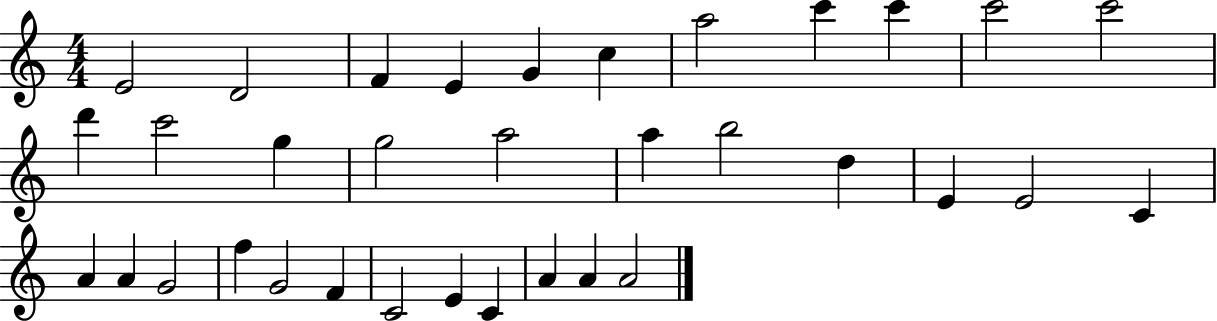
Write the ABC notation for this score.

X:1
T:
M:4/4
L:1/8
K:C
E4 D4 | F2 E2 G2 c2 | a4 c'2 c'2 | c'4 c'4 |
d'2 c'4 g2 | g4 a4 | a2 b4 d2 | E2 E4 C2 |
A2 A2 G4 | f2 G4 F2 | C4 E2 C2 | A2 A2 A4 |]